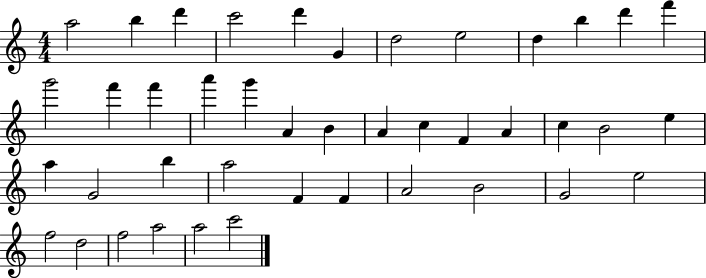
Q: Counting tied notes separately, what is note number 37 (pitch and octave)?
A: F5